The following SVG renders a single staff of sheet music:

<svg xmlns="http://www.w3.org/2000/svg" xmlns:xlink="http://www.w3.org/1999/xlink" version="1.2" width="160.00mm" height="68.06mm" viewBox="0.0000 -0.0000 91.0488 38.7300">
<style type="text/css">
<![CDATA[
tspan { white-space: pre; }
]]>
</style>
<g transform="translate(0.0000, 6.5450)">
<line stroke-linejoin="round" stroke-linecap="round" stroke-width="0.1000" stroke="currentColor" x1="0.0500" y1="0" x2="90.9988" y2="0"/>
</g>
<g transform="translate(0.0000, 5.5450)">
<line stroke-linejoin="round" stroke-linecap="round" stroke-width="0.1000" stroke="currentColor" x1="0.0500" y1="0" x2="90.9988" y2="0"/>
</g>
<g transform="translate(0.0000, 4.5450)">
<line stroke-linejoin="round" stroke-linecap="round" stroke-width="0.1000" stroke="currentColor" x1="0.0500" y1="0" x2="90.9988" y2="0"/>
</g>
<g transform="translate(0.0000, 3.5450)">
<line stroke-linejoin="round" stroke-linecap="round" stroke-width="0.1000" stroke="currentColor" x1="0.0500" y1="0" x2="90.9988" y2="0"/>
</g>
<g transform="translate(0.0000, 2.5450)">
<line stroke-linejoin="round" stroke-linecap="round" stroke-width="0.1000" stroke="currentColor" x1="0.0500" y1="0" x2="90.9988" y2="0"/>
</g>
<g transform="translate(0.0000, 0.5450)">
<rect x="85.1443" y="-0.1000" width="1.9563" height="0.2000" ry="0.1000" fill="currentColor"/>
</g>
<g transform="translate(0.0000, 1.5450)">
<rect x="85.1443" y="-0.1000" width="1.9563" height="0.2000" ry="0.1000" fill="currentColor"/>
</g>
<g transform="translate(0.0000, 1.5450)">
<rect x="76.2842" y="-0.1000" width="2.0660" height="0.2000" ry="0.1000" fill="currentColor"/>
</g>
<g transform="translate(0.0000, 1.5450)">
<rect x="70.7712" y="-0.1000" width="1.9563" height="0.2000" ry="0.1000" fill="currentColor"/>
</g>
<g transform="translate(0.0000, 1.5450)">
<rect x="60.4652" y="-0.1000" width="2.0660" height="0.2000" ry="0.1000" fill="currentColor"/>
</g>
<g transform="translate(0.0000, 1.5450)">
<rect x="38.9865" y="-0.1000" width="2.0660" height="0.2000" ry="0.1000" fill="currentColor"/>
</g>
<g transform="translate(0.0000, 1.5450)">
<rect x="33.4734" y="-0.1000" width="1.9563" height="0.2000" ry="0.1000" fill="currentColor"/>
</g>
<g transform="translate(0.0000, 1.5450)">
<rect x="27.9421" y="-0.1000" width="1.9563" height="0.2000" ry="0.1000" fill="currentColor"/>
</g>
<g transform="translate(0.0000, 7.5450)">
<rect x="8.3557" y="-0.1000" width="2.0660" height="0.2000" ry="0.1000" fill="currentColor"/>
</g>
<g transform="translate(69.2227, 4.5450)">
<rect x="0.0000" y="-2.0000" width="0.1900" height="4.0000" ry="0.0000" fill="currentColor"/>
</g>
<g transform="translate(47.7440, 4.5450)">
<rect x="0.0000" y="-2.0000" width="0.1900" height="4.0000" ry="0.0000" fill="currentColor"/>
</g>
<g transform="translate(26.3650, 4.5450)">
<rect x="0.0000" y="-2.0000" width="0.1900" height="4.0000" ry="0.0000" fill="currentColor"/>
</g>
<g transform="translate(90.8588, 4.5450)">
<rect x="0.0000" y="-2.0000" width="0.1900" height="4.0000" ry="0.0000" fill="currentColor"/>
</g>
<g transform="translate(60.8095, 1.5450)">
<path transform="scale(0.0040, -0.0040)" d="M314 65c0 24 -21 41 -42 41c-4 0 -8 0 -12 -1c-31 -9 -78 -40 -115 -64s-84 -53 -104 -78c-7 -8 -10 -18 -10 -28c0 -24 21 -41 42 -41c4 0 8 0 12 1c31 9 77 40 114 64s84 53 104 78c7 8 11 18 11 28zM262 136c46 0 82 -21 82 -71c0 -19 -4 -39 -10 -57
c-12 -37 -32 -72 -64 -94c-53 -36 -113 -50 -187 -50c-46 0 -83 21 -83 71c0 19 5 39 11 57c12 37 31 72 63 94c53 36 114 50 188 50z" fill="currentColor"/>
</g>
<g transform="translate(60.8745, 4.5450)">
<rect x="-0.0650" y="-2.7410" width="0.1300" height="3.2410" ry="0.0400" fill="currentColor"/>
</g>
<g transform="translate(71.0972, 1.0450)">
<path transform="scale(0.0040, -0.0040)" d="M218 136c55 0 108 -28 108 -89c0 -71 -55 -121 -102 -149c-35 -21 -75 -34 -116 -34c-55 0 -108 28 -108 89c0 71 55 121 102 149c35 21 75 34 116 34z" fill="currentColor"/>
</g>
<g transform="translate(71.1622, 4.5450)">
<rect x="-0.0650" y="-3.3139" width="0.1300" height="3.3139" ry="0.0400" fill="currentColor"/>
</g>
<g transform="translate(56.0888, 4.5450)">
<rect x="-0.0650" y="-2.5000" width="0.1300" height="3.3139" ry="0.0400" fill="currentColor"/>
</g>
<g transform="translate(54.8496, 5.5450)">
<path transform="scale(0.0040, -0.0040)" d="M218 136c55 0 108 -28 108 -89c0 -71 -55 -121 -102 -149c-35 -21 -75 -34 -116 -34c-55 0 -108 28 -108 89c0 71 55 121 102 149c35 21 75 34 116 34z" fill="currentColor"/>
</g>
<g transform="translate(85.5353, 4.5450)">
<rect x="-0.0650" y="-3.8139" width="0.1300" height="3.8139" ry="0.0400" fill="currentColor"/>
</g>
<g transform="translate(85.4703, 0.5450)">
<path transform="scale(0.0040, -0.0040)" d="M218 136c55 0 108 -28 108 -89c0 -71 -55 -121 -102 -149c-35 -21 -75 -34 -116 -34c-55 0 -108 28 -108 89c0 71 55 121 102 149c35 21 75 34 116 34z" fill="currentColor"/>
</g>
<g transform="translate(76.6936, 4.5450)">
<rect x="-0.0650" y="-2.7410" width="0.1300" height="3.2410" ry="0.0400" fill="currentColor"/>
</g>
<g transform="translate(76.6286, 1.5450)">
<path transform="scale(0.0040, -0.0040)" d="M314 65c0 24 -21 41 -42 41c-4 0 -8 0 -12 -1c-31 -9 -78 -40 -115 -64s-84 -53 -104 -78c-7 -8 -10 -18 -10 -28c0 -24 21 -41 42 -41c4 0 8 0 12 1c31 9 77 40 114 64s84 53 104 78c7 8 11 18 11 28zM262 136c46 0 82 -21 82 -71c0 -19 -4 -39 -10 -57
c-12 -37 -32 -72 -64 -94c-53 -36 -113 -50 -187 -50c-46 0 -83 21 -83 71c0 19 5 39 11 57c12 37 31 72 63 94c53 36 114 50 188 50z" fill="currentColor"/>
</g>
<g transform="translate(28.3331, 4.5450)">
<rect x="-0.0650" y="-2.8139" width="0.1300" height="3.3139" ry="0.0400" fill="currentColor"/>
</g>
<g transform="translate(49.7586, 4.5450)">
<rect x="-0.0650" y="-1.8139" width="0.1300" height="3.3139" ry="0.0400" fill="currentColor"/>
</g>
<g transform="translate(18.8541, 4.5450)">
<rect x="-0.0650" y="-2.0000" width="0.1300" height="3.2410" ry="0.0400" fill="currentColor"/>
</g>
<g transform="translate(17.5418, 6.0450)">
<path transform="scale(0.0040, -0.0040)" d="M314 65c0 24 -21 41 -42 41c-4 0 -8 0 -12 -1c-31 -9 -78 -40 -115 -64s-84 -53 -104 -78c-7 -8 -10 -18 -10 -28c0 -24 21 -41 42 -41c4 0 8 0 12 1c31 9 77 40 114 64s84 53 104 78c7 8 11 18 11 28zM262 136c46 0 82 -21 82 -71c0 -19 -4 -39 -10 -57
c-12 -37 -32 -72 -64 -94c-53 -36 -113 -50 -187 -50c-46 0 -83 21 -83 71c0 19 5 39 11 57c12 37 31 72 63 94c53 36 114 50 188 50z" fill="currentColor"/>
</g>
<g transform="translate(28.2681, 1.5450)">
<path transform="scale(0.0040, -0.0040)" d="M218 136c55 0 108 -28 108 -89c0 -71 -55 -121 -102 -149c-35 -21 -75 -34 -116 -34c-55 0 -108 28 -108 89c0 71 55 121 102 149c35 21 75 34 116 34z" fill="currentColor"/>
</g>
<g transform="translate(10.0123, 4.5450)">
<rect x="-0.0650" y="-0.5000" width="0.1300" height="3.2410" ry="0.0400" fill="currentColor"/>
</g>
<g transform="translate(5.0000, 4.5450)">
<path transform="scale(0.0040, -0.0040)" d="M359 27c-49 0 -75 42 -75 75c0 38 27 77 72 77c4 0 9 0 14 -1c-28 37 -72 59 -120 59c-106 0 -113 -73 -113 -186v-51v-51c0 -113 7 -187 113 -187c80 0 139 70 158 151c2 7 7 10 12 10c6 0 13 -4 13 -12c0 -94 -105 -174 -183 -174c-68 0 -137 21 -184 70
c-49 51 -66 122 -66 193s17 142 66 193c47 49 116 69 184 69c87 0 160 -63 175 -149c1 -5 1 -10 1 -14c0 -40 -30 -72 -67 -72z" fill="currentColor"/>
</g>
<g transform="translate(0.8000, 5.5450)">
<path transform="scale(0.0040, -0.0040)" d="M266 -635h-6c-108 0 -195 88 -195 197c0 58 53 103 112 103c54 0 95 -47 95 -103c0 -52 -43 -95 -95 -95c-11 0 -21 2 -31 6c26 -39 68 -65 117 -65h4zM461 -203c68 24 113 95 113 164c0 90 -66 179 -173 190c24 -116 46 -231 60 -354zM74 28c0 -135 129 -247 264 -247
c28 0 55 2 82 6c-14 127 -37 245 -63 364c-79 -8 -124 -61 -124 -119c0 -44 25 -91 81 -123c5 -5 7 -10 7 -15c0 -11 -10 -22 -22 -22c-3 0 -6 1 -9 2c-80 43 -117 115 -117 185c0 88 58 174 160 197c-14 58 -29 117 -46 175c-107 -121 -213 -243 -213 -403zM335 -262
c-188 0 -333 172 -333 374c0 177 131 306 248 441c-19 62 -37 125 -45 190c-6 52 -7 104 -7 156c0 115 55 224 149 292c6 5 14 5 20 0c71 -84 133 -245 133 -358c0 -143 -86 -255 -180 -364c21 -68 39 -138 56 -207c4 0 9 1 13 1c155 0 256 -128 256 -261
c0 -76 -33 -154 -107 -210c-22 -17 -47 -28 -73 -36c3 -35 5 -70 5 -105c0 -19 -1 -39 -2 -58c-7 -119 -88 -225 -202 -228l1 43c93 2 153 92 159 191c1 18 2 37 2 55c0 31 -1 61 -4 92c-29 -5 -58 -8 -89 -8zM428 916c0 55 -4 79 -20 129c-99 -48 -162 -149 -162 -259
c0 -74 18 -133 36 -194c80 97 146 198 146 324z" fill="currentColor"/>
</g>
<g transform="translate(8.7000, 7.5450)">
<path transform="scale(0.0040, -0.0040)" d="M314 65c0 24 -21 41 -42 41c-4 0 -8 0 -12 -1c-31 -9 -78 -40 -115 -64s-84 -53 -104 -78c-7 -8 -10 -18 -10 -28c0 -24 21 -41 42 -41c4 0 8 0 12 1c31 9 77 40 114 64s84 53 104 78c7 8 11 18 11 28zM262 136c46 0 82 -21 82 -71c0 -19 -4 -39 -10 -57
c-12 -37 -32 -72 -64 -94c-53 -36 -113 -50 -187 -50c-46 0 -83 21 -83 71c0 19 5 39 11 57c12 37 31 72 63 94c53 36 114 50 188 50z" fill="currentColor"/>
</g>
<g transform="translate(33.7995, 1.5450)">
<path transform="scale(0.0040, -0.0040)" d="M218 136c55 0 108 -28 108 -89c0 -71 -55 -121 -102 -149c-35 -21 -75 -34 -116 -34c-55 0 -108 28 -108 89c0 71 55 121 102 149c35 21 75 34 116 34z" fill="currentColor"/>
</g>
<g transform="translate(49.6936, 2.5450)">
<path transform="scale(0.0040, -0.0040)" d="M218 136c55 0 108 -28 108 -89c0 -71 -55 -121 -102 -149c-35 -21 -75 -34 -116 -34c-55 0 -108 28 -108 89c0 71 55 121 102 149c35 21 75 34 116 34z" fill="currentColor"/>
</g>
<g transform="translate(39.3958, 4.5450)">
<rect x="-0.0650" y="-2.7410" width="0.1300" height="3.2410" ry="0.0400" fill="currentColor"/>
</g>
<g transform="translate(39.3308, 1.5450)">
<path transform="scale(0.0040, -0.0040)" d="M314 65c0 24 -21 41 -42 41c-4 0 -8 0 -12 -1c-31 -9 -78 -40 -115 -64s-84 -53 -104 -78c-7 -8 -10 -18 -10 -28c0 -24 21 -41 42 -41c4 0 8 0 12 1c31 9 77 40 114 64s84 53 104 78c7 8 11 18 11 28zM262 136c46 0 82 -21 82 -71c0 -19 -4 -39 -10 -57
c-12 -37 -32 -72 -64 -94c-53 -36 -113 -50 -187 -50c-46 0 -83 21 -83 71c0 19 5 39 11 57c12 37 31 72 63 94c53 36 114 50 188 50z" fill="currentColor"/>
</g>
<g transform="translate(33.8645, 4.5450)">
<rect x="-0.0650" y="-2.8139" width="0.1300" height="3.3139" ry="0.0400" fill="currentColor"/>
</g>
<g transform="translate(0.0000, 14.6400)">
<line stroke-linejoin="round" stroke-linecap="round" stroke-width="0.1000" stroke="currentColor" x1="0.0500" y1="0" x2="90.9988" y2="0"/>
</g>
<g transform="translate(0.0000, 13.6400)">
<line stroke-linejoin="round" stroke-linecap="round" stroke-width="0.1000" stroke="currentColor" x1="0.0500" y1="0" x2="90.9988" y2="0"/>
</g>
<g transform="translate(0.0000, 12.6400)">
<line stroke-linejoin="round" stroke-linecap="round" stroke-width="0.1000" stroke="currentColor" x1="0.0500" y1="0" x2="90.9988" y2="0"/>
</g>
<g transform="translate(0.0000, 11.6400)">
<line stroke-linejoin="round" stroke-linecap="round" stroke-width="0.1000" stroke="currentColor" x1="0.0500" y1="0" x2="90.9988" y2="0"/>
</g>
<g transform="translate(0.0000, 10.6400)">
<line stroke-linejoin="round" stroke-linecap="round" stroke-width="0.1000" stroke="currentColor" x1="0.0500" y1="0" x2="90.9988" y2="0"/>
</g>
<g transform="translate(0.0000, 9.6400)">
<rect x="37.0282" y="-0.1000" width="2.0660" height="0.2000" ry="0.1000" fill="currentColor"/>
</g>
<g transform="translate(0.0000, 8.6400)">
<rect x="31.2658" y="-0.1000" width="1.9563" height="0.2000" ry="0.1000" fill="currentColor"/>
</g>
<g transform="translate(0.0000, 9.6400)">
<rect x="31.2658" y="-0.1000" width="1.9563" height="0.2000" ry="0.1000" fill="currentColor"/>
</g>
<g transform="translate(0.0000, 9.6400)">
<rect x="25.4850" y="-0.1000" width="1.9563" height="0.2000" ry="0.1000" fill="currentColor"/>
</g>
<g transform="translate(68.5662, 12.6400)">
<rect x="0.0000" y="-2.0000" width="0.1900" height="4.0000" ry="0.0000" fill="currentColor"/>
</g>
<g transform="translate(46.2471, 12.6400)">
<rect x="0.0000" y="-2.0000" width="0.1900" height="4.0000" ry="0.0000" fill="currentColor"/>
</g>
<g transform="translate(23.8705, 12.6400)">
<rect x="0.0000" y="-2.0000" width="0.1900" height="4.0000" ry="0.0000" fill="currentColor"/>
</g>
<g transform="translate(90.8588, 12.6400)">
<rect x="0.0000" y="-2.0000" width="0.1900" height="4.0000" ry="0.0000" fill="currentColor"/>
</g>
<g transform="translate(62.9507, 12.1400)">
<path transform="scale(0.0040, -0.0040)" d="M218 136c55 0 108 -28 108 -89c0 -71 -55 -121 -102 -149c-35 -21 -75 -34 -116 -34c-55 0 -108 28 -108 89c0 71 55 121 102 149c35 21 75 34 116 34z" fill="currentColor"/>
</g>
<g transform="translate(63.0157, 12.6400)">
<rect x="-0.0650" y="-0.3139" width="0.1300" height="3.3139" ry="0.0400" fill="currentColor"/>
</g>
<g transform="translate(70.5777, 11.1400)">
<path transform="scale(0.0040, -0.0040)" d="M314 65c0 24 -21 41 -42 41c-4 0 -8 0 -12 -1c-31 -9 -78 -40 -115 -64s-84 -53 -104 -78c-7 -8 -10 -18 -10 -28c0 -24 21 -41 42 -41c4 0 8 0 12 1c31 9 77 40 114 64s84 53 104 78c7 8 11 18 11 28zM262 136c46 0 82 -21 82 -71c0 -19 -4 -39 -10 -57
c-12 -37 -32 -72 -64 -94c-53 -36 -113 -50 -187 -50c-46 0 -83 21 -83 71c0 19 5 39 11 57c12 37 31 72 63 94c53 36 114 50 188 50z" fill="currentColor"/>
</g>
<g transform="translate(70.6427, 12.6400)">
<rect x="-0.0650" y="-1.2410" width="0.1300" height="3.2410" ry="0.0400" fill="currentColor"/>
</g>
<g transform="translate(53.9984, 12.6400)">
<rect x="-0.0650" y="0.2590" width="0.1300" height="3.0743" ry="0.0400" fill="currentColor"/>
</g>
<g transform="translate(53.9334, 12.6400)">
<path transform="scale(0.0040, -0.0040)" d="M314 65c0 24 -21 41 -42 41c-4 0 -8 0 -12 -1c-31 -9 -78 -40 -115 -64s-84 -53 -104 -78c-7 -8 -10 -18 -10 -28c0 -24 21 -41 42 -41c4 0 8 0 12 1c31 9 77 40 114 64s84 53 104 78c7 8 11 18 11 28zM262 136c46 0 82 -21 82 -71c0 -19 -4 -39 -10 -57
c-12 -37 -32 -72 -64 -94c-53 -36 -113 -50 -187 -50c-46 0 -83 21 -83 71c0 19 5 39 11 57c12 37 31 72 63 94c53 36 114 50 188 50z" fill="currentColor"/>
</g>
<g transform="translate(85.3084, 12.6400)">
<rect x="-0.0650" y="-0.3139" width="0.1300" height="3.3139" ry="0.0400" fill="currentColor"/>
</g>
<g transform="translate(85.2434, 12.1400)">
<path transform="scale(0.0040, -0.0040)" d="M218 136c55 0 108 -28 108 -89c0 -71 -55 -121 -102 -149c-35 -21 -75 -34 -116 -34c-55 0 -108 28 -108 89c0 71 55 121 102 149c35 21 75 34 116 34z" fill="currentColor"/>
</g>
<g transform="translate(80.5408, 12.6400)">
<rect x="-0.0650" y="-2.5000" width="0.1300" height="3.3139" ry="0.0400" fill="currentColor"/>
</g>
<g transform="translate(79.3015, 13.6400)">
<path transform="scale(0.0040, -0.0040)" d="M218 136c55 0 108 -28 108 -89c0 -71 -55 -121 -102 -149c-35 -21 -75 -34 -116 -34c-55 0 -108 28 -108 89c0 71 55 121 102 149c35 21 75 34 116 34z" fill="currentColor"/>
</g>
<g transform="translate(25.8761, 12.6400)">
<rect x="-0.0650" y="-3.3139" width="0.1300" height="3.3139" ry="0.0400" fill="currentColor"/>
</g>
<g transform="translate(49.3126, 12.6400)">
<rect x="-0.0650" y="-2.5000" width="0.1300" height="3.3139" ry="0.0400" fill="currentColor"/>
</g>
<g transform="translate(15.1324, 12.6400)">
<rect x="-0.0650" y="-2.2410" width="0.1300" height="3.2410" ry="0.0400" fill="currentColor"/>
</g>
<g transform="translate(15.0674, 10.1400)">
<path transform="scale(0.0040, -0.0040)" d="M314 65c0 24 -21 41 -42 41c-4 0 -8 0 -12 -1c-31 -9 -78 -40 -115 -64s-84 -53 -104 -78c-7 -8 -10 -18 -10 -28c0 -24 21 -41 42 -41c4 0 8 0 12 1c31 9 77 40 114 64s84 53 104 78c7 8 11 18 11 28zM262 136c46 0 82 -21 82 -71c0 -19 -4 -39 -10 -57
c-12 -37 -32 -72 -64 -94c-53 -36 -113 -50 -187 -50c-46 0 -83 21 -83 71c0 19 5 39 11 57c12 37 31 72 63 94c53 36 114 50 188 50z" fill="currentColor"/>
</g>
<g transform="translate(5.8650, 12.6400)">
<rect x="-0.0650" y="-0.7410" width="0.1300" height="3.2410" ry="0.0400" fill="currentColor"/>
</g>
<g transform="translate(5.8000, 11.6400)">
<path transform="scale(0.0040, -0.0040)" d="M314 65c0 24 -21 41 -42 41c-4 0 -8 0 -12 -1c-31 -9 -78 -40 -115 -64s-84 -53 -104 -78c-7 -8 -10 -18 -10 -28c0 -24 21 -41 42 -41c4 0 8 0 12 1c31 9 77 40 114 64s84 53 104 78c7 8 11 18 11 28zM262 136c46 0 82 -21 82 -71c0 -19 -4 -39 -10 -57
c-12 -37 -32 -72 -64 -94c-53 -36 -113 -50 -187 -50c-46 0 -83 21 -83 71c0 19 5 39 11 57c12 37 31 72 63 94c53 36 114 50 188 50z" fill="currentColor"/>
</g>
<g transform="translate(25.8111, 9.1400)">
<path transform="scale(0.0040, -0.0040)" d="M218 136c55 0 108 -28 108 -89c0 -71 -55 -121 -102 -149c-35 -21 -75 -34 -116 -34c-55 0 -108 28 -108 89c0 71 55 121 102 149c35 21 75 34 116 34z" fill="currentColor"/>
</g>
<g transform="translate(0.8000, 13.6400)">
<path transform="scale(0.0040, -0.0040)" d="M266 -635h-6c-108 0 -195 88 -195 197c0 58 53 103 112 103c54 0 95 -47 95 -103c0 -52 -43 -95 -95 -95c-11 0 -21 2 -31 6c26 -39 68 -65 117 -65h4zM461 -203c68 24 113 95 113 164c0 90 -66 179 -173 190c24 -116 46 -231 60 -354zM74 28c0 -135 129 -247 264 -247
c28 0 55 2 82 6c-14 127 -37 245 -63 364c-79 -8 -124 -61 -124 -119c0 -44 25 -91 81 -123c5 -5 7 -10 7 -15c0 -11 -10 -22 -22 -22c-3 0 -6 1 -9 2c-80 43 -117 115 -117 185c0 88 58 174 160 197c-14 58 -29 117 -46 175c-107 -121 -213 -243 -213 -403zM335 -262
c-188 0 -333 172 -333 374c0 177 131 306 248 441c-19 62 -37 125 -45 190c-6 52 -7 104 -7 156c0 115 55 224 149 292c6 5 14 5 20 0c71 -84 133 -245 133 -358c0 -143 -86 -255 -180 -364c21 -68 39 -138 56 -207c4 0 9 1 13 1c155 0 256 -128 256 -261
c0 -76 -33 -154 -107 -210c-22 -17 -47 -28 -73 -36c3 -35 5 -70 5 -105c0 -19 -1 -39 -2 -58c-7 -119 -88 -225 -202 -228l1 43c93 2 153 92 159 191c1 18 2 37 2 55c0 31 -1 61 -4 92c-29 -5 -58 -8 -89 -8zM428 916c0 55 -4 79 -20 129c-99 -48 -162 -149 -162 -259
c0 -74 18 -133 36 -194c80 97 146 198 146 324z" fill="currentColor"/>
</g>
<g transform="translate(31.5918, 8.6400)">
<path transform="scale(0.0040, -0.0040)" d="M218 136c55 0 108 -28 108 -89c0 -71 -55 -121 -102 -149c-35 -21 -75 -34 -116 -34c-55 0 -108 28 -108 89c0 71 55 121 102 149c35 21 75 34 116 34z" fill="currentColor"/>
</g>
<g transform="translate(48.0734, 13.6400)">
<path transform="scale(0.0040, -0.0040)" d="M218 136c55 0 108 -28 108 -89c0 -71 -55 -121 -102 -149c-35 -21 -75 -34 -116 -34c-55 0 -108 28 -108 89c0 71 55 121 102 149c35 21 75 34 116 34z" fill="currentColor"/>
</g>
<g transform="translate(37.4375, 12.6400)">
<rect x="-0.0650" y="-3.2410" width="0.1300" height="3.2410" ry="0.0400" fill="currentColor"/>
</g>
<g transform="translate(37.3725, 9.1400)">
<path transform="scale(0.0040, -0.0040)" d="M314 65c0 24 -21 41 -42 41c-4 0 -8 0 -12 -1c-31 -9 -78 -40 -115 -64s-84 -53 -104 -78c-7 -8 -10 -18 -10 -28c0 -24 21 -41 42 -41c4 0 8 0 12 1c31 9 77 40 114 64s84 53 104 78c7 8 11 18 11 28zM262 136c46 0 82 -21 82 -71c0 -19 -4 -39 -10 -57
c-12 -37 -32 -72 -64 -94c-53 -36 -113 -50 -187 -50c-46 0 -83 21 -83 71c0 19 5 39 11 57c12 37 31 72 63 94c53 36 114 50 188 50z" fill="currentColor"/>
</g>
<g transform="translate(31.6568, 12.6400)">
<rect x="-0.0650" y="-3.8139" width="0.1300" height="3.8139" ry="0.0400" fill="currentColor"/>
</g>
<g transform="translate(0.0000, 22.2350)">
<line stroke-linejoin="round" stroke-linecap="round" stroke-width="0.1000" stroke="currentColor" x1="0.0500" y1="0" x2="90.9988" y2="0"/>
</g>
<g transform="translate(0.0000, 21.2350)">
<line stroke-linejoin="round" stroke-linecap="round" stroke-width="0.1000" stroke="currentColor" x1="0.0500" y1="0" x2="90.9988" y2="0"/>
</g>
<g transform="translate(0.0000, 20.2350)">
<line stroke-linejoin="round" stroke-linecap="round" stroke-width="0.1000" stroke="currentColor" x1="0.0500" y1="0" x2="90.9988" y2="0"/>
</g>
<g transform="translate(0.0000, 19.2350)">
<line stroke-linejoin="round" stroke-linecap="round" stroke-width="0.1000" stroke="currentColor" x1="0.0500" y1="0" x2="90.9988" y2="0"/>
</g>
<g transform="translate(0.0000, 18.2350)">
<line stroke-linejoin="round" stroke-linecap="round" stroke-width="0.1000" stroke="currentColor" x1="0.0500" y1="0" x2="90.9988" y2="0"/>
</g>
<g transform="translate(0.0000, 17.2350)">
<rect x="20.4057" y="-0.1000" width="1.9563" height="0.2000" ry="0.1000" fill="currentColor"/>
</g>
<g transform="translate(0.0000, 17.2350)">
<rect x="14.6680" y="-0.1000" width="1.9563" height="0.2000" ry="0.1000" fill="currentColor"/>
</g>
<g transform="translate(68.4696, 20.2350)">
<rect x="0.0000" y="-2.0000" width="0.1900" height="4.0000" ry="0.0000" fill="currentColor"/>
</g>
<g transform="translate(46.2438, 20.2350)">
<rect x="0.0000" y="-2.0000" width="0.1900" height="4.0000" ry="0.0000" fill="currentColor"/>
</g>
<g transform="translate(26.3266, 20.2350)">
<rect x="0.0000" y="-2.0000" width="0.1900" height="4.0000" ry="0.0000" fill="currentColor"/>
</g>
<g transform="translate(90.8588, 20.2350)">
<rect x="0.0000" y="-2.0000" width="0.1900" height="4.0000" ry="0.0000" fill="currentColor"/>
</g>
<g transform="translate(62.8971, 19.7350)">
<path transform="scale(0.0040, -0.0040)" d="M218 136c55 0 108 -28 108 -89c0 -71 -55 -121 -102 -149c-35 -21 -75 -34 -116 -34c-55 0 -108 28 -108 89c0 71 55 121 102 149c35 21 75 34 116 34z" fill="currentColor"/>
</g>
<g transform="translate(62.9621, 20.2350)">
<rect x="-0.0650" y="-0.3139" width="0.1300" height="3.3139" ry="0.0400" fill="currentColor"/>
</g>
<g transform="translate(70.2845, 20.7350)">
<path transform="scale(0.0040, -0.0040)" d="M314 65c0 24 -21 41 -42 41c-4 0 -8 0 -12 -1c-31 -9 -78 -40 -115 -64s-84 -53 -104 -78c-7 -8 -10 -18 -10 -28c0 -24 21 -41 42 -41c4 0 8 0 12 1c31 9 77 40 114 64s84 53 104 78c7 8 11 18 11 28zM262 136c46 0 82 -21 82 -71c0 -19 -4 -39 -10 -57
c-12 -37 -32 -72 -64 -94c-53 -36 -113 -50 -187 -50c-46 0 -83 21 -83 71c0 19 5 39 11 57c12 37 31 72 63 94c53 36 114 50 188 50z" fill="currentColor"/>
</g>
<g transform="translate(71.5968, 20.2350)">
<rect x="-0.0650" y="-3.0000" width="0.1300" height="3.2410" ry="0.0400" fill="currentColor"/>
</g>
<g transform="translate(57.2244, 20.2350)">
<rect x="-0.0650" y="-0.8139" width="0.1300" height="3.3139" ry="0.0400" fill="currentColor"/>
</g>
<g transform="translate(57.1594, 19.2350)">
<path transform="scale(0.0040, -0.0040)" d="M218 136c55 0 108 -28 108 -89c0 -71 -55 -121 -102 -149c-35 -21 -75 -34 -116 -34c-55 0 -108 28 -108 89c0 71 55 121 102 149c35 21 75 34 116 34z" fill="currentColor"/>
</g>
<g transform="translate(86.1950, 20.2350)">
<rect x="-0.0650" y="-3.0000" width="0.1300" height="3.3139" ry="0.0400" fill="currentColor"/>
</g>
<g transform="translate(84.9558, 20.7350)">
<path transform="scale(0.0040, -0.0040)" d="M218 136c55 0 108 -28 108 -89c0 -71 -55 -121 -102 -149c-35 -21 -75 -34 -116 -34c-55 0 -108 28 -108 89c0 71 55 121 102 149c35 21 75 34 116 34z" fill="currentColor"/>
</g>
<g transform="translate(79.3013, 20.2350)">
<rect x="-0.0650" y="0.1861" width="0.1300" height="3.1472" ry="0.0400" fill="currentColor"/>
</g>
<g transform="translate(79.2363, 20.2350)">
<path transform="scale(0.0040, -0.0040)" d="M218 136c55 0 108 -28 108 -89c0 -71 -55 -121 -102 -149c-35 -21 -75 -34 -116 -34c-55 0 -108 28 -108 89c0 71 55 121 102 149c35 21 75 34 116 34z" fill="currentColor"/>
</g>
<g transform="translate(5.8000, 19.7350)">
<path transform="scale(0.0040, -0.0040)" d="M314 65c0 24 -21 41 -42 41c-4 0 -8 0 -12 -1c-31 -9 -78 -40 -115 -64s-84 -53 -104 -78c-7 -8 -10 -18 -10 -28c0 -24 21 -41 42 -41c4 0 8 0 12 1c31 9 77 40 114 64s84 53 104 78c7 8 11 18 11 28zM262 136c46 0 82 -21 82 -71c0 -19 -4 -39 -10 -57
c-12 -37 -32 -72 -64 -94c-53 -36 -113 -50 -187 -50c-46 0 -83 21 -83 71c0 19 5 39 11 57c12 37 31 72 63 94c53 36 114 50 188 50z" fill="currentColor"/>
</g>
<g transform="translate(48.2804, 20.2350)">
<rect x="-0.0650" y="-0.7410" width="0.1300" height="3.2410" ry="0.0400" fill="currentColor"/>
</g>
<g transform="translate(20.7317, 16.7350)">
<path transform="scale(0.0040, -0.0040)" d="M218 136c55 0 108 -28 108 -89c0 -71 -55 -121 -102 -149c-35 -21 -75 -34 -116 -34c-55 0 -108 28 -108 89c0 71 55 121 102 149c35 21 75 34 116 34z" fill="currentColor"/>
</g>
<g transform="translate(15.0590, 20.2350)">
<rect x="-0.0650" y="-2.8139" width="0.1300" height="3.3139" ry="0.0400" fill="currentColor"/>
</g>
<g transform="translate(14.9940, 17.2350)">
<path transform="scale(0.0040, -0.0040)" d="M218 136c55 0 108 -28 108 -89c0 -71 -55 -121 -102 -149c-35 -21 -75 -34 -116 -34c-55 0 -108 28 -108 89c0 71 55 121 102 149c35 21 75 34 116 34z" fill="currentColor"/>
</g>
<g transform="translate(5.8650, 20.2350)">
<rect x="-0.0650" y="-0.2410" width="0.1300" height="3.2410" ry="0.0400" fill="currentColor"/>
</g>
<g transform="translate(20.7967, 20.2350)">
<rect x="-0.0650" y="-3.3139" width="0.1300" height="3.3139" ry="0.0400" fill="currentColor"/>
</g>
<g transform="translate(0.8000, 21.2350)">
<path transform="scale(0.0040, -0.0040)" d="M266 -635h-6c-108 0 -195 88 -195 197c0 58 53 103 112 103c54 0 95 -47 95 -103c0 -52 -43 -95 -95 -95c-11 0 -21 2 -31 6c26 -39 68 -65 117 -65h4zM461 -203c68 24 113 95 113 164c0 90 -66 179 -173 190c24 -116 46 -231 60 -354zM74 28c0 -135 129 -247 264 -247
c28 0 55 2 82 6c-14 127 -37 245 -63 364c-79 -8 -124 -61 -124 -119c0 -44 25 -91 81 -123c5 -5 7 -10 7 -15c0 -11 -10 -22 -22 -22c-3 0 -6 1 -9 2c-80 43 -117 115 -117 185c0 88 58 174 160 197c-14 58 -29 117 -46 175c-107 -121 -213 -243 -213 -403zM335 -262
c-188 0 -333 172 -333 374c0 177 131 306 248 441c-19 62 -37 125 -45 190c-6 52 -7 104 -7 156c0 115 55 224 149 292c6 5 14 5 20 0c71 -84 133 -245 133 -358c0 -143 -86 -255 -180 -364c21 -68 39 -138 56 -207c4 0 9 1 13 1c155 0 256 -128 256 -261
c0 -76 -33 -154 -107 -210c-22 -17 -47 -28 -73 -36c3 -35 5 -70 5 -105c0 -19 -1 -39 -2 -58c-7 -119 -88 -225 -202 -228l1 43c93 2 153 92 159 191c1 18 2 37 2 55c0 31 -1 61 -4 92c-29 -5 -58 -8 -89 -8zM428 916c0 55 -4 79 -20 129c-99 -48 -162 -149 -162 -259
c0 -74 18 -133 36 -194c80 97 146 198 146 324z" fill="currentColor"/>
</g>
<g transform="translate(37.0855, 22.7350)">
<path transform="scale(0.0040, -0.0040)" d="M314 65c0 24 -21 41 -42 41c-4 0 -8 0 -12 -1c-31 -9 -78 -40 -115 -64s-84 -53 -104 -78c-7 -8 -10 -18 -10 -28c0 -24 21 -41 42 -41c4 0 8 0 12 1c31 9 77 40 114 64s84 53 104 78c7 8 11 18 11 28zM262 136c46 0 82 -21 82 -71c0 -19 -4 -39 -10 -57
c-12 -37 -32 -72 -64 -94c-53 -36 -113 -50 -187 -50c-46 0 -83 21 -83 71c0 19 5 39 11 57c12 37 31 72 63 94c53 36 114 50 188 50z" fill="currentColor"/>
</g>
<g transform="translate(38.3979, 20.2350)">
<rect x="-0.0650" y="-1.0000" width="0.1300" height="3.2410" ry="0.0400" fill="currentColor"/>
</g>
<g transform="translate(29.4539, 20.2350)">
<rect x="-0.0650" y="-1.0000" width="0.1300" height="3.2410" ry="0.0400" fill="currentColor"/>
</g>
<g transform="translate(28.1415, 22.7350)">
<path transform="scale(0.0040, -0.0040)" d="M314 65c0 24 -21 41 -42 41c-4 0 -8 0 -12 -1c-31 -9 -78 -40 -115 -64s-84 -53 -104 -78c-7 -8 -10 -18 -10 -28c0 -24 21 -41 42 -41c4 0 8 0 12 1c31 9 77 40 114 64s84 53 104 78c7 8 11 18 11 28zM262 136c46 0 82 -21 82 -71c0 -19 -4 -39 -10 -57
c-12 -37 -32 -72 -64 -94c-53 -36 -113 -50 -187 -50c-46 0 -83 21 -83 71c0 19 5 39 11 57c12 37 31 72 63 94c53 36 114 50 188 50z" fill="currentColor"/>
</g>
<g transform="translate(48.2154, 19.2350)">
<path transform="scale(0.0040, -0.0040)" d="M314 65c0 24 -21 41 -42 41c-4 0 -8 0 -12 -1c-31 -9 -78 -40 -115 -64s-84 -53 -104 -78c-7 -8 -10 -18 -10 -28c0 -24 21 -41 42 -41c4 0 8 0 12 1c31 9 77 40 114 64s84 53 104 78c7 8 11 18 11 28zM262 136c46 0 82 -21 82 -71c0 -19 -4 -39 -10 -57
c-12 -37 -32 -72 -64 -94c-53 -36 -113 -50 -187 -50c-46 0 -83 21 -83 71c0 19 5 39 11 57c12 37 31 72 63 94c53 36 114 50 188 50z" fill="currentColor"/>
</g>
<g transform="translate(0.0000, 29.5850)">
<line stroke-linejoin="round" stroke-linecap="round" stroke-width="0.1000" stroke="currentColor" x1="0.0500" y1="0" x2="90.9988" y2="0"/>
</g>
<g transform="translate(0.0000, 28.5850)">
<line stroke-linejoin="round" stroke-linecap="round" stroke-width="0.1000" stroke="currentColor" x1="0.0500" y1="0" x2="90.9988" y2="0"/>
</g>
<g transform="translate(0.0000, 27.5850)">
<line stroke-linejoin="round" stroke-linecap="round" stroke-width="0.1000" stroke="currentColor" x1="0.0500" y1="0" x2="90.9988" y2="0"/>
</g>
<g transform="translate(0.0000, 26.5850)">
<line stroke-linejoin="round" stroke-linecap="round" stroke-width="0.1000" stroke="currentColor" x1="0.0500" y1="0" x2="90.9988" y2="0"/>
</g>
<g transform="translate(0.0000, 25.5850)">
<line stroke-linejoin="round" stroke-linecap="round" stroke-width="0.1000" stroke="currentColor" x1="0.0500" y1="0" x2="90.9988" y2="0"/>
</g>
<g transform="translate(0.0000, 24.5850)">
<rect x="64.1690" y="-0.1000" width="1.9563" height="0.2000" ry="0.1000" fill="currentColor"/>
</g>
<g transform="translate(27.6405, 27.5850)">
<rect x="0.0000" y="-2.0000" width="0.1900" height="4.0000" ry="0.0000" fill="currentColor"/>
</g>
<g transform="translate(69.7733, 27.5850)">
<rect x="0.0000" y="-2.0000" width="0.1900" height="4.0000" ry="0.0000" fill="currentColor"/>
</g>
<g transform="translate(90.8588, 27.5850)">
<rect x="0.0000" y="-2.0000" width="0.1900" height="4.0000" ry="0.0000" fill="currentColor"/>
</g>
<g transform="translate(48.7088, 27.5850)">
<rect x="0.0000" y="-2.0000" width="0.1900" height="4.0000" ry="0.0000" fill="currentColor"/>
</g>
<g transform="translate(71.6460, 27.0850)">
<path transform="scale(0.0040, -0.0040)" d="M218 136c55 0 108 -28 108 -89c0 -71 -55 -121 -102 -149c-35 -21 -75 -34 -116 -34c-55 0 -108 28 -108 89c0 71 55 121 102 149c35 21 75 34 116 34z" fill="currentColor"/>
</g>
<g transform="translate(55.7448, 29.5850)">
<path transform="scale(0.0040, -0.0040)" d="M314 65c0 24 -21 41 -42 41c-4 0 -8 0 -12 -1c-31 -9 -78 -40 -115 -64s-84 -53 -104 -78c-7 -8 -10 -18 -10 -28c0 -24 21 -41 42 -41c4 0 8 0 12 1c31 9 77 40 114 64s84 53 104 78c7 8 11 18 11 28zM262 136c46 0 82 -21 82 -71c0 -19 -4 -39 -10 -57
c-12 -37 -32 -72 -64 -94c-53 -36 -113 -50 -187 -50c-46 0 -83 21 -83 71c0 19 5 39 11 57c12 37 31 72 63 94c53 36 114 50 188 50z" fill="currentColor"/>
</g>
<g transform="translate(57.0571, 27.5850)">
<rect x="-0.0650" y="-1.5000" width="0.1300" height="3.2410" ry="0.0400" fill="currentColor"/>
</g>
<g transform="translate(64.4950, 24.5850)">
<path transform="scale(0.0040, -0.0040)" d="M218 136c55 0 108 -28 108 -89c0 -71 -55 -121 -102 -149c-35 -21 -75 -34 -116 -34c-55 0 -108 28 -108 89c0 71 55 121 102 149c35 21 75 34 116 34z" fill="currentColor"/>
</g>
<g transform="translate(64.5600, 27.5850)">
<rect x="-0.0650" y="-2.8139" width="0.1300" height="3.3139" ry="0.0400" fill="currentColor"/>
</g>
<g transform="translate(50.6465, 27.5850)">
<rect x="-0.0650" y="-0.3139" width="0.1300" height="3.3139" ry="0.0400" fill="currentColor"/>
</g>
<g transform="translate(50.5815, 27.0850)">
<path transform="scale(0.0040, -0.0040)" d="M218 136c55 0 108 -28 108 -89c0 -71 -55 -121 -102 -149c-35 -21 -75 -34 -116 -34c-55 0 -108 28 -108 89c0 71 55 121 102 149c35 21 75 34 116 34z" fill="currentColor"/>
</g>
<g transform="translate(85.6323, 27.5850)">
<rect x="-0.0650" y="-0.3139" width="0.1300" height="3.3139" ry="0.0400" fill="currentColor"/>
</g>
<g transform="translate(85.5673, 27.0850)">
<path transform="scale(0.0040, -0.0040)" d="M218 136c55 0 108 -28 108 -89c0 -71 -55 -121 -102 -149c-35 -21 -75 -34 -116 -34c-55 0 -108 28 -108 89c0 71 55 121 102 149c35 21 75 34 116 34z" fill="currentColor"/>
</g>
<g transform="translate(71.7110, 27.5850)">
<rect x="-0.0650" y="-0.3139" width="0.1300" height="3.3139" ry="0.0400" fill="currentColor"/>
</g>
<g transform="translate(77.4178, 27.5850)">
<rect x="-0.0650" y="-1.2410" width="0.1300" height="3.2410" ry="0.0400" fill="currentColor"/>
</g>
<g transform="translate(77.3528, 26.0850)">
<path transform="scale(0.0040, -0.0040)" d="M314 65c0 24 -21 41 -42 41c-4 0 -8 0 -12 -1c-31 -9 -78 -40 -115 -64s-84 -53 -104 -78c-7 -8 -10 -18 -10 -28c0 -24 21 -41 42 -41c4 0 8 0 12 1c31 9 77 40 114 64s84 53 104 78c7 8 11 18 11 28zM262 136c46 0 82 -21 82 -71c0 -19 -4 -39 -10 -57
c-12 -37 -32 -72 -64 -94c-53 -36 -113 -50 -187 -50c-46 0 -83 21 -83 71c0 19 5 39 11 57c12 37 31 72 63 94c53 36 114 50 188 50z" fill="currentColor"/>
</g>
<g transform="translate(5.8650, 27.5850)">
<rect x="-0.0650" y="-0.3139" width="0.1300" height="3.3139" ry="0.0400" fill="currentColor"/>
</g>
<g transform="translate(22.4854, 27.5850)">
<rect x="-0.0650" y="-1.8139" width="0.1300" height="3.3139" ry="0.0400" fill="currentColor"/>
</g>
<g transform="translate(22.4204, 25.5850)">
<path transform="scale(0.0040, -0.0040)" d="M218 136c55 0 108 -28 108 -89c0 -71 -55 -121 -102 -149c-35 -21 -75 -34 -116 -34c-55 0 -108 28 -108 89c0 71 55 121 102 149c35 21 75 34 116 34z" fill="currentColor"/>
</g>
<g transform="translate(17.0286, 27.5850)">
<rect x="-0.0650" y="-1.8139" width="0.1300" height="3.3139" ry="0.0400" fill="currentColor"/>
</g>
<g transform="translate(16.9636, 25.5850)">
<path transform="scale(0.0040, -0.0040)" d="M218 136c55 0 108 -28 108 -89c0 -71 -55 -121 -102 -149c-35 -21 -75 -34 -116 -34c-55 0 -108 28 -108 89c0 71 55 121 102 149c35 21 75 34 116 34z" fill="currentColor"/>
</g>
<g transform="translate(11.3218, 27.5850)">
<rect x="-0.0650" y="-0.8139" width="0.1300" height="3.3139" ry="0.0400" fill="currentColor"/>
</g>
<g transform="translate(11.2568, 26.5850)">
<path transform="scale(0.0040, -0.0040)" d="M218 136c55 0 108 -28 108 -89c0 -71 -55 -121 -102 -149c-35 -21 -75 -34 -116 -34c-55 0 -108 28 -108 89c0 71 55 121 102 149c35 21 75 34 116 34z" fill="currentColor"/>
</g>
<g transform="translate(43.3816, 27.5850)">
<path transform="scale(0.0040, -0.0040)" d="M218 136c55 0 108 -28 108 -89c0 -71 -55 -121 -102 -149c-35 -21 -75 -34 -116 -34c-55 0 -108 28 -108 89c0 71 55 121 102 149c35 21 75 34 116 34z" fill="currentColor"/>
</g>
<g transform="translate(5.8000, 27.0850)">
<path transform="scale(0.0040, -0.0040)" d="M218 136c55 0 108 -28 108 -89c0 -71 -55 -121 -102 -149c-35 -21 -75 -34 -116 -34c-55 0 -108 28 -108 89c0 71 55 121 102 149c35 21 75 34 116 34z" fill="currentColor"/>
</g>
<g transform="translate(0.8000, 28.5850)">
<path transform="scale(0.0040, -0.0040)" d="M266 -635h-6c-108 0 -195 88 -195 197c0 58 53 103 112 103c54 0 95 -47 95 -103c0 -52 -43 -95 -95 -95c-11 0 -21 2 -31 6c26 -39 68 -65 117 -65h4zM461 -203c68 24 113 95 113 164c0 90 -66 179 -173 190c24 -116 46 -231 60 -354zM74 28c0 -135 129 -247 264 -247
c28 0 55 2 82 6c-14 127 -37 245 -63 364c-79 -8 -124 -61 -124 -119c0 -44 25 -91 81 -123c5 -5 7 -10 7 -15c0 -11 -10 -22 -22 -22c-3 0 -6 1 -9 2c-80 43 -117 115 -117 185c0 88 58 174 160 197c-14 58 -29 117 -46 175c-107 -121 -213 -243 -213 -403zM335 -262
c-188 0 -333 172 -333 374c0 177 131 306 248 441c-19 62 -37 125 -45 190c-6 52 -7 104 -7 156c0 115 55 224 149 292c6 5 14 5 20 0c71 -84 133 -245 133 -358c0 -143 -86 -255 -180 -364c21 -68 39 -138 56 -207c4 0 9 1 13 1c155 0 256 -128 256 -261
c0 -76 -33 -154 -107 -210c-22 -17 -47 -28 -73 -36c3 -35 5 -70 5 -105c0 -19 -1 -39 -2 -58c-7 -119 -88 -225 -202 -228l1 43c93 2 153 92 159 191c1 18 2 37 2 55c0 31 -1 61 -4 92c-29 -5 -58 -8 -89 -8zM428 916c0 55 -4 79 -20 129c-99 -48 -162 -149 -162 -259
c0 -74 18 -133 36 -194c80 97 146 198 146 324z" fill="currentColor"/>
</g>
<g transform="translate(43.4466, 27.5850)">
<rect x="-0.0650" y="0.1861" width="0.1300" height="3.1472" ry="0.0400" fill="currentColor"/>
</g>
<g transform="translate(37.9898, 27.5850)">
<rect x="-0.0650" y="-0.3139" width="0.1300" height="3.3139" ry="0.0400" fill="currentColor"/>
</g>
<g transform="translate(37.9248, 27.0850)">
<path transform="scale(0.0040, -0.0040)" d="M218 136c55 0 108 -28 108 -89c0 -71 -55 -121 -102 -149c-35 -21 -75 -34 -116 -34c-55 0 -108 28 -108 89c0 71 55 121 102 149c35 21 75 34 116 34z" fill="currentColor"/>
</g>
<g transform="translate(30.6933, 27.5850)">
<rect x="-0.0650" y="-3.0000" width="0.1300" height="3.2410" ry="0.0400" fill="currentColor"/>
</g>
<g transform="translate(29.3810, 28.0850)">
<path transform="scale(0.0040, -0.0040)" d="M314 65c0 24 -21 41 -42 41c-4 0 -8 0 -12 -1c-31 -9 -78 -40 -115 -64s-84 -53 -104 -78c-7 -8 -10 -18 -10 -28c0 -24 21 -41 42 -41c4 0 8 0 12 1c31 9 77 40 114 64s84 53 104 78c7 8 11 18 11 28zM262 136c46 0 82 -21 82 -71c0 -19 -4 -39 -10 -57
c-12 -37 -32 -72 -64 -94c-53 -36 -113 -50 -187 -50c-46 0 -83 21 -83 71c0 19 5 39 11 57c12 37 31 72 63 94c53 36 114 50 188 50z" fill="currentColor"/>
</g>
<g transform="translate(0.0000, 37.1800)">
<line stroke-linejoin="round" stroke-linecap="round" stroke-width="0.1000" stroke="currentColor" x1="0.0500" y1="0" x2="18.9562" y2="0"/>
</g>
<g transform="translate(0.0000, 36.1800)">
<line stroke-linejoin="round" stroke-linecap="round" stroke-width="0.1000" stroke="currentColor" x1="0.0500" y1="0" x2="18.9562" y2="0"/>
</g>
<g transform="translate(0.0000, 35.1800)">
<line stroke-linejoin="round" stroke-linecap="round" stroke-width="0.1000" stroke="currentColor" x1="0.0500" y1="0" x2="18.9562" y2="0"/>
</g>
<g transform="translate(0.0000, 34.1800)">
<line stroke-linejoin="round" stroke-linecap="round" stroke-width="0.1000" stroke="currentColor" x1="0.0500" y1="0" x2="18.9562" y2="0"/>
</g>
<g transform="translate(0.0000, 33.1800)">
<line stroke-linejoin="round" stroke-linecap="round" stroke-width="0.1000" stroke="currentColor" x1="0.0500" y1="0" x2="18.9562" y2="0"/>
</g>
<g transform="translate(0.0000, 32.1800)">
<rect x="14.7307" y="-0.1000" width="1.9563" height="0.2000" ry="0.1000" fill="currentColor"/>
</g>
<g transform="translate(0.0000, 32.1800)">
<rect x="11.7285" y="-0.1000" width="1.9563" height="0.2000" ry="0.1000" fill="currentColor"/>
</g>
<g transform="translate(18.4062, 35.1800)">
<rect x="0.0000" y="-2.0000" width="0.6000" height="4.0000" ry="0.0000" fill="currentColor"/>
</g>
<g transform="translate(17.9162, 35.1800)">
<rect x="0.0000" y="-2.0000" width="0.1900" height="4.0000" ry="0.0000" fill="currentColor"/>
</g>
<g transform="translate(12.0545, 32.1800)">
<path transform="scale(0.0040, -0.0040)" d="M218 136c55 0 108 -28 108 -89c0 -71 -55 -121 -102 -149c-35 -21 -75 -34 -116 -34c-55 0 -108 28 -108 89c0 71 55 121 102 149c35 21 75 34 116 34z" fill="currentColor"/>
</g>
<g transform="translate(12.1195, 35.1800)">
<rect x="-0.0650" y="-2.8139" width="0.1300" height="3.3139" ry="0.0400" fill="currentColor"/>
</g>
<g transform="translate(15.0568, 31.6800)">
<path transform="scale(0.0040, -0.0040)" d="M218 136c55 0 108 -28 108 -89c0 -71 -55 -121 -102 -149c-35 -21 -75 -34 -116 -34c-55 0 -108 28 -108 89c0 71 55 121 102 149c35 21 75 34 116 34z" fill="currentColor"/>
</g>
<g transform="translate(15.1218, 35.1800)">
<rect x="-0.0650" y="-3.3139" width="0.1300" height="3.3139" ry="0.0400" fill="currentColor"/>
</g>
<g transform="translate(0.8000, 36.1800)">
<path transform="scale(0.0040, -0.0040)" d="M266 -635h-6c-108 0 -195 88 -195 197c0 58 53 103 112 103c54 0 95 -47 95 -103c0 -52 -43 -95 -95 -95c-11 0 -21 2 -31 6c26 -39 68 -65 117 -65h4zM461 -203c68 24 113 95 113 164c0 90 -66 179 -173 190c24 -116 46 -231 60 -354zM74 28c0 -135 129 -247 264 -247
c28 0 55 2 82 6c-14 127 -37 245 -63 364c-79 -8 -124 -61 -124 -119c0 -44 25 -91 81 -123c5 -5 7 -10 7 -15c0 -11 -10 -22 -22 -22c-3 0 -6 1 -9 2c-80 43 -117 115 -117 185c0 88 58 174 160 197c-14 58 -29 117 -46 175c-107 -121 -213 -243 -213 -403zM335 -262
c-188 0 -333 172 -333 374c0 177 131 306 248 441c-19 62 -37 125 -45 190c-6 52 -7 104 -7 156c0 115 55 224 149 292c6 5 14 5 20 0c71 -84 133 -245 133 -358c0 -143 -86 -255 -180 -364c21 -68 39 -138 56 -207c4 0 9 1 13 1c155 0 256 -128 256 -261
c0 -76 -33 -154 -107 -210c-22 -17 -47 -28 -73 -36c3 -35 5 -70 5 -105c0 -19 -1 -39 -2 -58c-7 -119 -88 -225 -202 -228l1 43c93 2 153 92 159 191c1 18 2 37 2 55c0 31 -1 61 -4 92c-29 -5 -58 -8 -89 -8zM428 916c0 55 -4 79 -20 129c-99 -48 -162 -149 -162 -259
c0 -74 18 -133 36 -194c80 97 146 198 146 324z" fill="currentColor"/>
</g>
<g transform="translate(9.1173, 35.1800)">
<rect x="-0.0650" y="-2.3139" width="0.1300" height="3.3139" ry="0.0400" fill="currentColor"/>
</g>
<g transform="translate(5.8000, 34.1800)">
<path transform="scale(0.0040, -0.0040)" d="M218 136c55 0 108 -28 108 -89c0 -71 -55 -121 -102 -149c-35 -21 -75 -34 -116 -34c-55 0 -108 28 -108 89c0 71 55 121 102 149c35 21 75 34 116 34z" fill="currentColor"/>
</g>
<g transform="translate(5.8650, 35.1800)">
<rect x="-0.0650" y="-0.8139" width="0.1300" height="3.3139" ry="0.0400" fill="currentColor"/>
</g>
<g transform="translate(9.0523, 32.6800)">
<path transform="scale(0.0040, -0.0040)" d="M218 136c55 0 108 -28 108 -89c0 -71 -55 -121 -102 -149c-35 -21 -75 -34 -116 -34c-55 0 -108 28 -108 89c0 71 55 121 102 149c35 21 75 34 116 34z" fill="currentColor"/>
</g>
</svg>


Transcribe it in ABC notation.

X:1
T:
M:C
L:1/8
K:C
C4 F4 | a2 a2 a4 | f2 G2 a4 | b2 a4 c'2 |
d4 g4 | b2 c'2 b4 | G2 B4 c2 | e4 G2 c2 |
c4 a2 b2 | D4 D4 | d4 d2 c2 | A4 B2 A2 |
c2 d2 f2 f2 | A4 c2 B2 | c2 E4 a2 | c2 e4 c2 |
d2 g2 a2 b2 |]